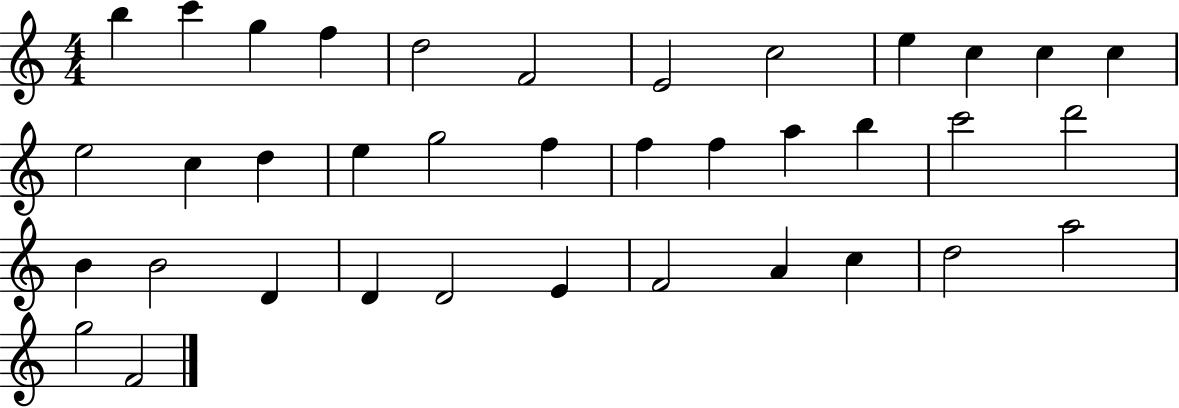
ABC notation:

X:1
T:
M:4/4
L:1/8
K:C
b2 c'2 g2 f2 | d4 F4 | E4 c4 | e2 c2 c2 c2 |
e4 c2 d2 | e2 g4 f2 | f2 f2 a2 b2 | c'4 d'4 |
B2 B4 D2 | D2 D4 E2 | F4 A2 c2 | d4 a4 |
g4 F4 |]